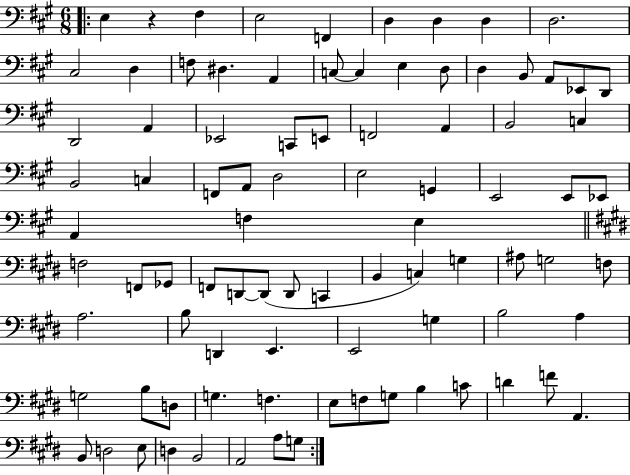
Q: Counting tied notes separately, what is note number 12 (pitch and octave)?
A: D#3